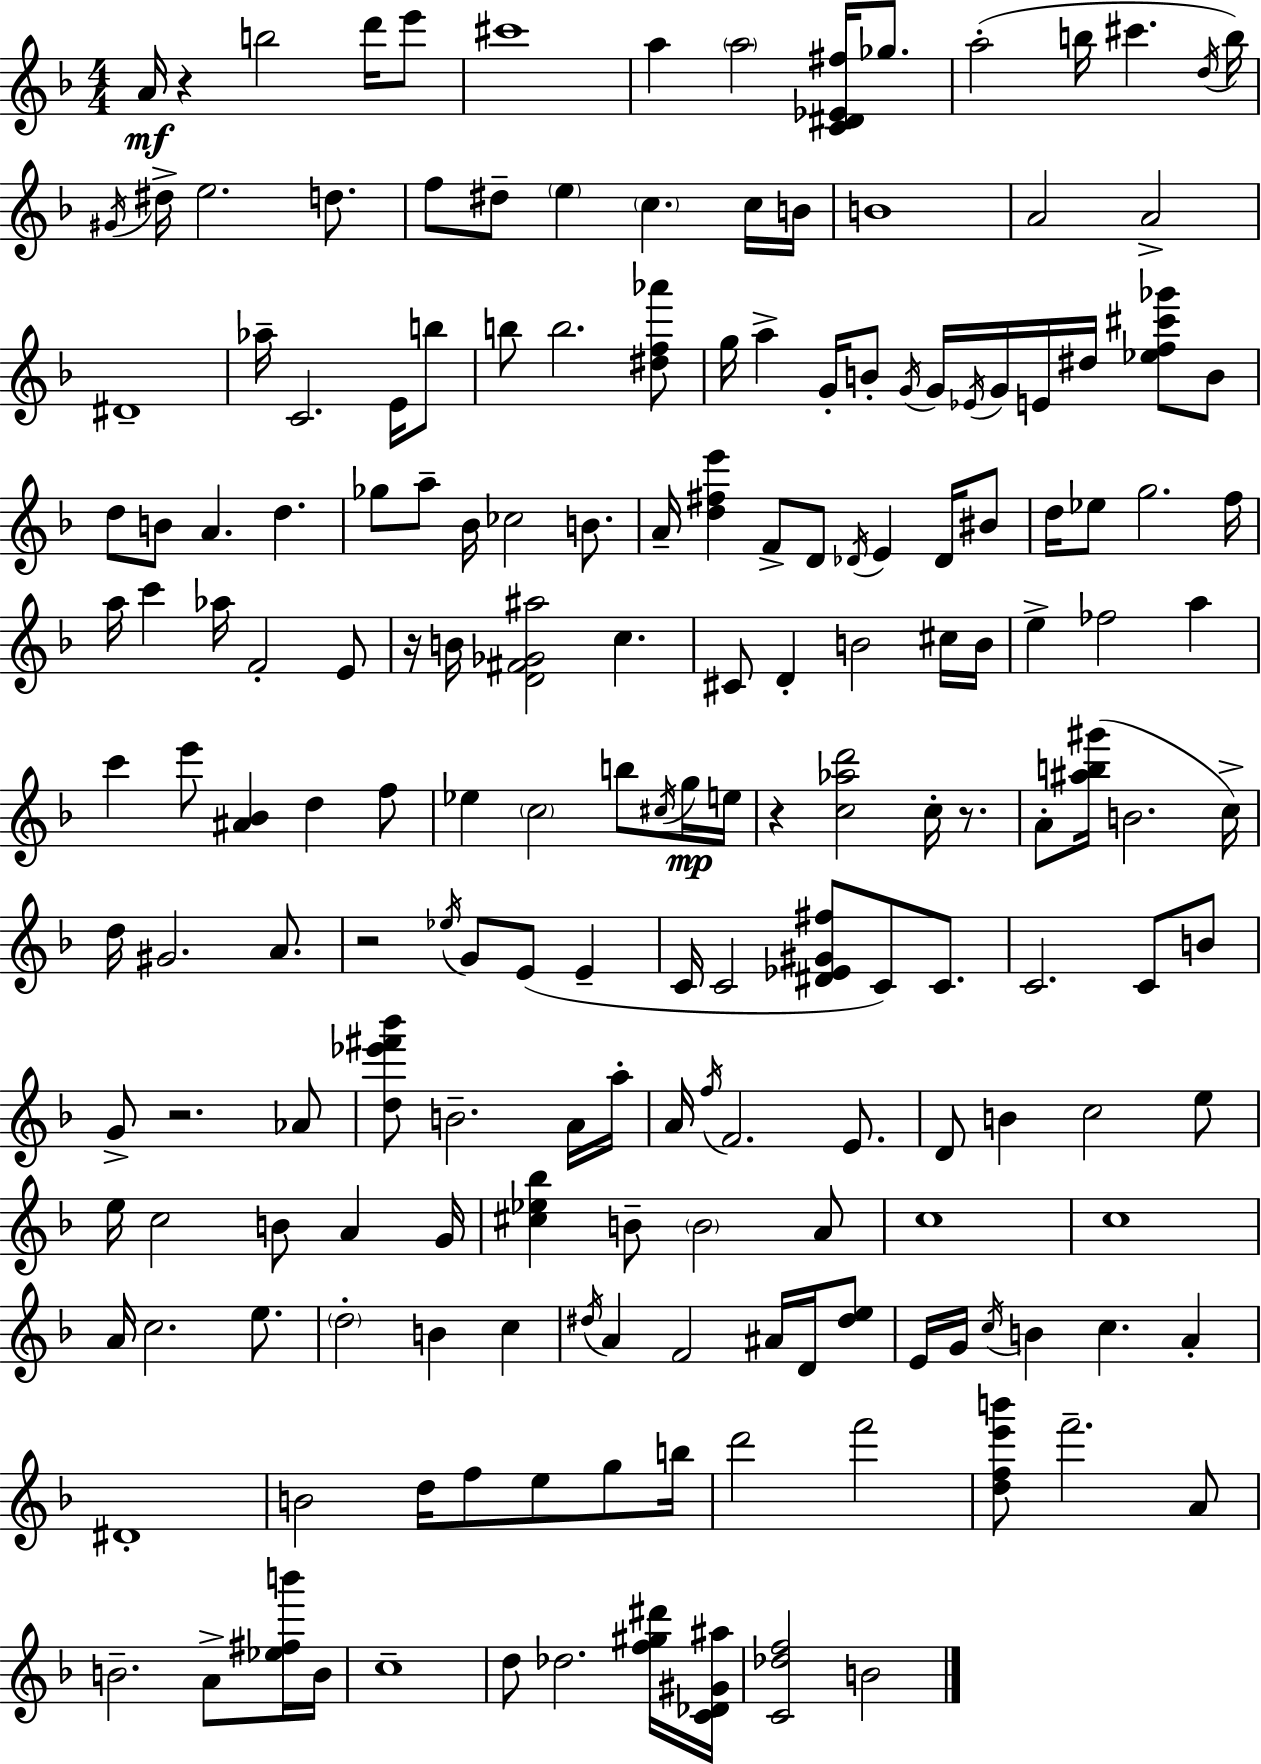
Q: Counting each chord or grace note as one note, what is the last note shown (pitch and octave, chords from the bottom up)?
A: B4